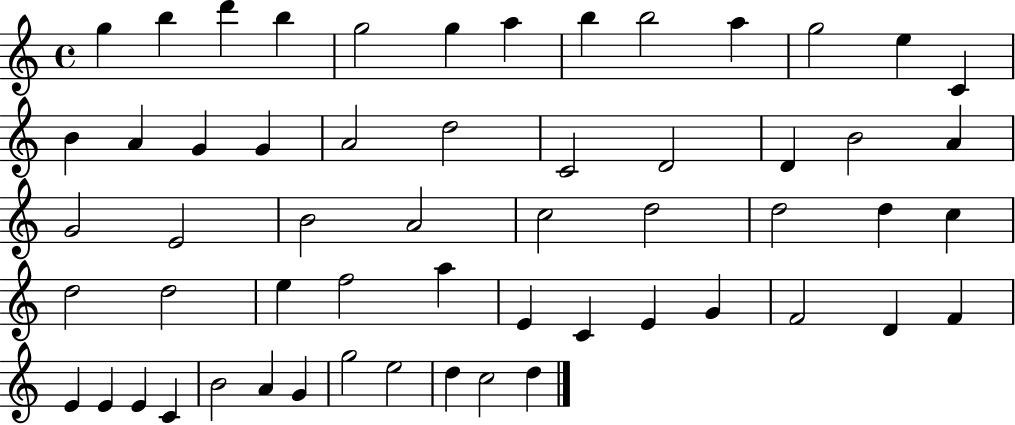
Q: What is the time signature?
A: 4/4